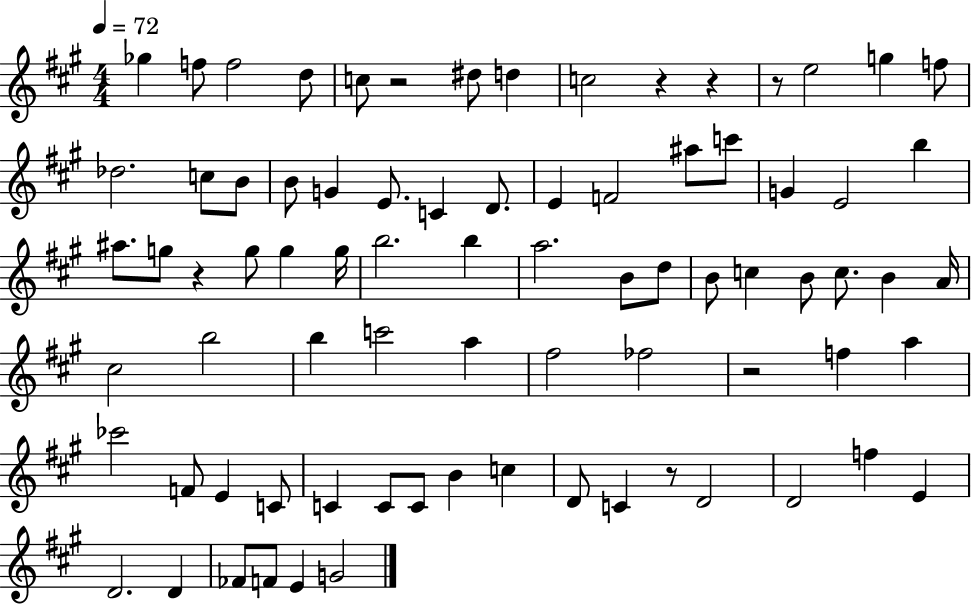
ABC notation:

X:1
T:
M:4/4
L:1/8
Q:1/4=72
K:A
_g2 =f =f4 d | =c z4 ^d =d2 | =c4 z2 z2 | z e4 =g2 =f |
_d6 =c B | B =G2 E3/2 =C2 D3/2 | E2 =F4 ^a =c' | =G2 E4 b2 |
^a3/2 =g z2 =g =g2 =g/2 | b6 b2 | a6 B d | B =c2 B =c3/2 B2 A/2 |
c4 b4 | b2 =c'4 a2 | f4 _f4 | z4 =f2 a2 |
_c'4 =F E2 =C | =C2 =C =C B2 =c2 | D =C2 z D4 | D4 =f2 E2 |
D6 D2 | _F =F E2 =G4 |]